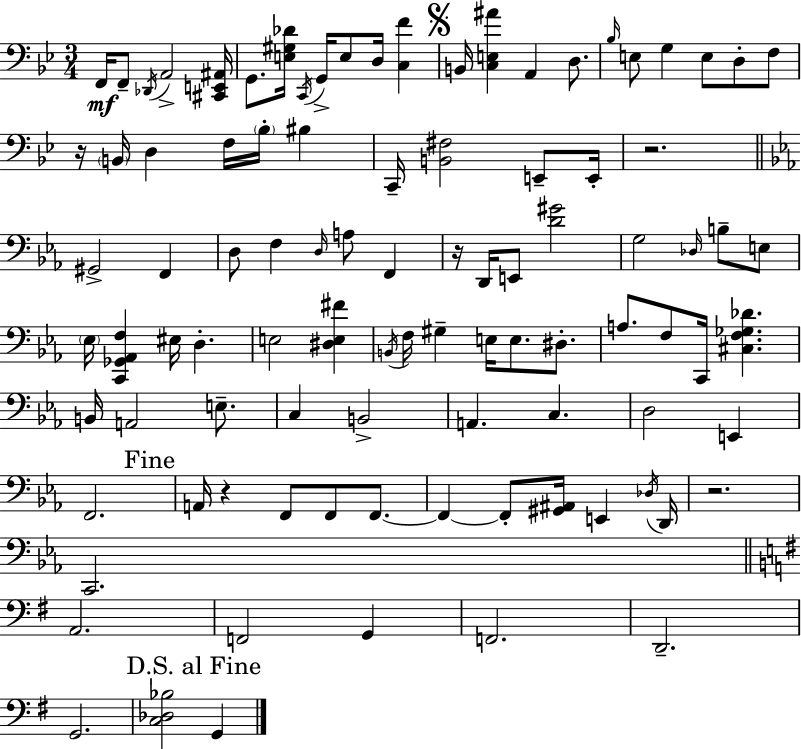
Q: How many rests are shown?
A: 5